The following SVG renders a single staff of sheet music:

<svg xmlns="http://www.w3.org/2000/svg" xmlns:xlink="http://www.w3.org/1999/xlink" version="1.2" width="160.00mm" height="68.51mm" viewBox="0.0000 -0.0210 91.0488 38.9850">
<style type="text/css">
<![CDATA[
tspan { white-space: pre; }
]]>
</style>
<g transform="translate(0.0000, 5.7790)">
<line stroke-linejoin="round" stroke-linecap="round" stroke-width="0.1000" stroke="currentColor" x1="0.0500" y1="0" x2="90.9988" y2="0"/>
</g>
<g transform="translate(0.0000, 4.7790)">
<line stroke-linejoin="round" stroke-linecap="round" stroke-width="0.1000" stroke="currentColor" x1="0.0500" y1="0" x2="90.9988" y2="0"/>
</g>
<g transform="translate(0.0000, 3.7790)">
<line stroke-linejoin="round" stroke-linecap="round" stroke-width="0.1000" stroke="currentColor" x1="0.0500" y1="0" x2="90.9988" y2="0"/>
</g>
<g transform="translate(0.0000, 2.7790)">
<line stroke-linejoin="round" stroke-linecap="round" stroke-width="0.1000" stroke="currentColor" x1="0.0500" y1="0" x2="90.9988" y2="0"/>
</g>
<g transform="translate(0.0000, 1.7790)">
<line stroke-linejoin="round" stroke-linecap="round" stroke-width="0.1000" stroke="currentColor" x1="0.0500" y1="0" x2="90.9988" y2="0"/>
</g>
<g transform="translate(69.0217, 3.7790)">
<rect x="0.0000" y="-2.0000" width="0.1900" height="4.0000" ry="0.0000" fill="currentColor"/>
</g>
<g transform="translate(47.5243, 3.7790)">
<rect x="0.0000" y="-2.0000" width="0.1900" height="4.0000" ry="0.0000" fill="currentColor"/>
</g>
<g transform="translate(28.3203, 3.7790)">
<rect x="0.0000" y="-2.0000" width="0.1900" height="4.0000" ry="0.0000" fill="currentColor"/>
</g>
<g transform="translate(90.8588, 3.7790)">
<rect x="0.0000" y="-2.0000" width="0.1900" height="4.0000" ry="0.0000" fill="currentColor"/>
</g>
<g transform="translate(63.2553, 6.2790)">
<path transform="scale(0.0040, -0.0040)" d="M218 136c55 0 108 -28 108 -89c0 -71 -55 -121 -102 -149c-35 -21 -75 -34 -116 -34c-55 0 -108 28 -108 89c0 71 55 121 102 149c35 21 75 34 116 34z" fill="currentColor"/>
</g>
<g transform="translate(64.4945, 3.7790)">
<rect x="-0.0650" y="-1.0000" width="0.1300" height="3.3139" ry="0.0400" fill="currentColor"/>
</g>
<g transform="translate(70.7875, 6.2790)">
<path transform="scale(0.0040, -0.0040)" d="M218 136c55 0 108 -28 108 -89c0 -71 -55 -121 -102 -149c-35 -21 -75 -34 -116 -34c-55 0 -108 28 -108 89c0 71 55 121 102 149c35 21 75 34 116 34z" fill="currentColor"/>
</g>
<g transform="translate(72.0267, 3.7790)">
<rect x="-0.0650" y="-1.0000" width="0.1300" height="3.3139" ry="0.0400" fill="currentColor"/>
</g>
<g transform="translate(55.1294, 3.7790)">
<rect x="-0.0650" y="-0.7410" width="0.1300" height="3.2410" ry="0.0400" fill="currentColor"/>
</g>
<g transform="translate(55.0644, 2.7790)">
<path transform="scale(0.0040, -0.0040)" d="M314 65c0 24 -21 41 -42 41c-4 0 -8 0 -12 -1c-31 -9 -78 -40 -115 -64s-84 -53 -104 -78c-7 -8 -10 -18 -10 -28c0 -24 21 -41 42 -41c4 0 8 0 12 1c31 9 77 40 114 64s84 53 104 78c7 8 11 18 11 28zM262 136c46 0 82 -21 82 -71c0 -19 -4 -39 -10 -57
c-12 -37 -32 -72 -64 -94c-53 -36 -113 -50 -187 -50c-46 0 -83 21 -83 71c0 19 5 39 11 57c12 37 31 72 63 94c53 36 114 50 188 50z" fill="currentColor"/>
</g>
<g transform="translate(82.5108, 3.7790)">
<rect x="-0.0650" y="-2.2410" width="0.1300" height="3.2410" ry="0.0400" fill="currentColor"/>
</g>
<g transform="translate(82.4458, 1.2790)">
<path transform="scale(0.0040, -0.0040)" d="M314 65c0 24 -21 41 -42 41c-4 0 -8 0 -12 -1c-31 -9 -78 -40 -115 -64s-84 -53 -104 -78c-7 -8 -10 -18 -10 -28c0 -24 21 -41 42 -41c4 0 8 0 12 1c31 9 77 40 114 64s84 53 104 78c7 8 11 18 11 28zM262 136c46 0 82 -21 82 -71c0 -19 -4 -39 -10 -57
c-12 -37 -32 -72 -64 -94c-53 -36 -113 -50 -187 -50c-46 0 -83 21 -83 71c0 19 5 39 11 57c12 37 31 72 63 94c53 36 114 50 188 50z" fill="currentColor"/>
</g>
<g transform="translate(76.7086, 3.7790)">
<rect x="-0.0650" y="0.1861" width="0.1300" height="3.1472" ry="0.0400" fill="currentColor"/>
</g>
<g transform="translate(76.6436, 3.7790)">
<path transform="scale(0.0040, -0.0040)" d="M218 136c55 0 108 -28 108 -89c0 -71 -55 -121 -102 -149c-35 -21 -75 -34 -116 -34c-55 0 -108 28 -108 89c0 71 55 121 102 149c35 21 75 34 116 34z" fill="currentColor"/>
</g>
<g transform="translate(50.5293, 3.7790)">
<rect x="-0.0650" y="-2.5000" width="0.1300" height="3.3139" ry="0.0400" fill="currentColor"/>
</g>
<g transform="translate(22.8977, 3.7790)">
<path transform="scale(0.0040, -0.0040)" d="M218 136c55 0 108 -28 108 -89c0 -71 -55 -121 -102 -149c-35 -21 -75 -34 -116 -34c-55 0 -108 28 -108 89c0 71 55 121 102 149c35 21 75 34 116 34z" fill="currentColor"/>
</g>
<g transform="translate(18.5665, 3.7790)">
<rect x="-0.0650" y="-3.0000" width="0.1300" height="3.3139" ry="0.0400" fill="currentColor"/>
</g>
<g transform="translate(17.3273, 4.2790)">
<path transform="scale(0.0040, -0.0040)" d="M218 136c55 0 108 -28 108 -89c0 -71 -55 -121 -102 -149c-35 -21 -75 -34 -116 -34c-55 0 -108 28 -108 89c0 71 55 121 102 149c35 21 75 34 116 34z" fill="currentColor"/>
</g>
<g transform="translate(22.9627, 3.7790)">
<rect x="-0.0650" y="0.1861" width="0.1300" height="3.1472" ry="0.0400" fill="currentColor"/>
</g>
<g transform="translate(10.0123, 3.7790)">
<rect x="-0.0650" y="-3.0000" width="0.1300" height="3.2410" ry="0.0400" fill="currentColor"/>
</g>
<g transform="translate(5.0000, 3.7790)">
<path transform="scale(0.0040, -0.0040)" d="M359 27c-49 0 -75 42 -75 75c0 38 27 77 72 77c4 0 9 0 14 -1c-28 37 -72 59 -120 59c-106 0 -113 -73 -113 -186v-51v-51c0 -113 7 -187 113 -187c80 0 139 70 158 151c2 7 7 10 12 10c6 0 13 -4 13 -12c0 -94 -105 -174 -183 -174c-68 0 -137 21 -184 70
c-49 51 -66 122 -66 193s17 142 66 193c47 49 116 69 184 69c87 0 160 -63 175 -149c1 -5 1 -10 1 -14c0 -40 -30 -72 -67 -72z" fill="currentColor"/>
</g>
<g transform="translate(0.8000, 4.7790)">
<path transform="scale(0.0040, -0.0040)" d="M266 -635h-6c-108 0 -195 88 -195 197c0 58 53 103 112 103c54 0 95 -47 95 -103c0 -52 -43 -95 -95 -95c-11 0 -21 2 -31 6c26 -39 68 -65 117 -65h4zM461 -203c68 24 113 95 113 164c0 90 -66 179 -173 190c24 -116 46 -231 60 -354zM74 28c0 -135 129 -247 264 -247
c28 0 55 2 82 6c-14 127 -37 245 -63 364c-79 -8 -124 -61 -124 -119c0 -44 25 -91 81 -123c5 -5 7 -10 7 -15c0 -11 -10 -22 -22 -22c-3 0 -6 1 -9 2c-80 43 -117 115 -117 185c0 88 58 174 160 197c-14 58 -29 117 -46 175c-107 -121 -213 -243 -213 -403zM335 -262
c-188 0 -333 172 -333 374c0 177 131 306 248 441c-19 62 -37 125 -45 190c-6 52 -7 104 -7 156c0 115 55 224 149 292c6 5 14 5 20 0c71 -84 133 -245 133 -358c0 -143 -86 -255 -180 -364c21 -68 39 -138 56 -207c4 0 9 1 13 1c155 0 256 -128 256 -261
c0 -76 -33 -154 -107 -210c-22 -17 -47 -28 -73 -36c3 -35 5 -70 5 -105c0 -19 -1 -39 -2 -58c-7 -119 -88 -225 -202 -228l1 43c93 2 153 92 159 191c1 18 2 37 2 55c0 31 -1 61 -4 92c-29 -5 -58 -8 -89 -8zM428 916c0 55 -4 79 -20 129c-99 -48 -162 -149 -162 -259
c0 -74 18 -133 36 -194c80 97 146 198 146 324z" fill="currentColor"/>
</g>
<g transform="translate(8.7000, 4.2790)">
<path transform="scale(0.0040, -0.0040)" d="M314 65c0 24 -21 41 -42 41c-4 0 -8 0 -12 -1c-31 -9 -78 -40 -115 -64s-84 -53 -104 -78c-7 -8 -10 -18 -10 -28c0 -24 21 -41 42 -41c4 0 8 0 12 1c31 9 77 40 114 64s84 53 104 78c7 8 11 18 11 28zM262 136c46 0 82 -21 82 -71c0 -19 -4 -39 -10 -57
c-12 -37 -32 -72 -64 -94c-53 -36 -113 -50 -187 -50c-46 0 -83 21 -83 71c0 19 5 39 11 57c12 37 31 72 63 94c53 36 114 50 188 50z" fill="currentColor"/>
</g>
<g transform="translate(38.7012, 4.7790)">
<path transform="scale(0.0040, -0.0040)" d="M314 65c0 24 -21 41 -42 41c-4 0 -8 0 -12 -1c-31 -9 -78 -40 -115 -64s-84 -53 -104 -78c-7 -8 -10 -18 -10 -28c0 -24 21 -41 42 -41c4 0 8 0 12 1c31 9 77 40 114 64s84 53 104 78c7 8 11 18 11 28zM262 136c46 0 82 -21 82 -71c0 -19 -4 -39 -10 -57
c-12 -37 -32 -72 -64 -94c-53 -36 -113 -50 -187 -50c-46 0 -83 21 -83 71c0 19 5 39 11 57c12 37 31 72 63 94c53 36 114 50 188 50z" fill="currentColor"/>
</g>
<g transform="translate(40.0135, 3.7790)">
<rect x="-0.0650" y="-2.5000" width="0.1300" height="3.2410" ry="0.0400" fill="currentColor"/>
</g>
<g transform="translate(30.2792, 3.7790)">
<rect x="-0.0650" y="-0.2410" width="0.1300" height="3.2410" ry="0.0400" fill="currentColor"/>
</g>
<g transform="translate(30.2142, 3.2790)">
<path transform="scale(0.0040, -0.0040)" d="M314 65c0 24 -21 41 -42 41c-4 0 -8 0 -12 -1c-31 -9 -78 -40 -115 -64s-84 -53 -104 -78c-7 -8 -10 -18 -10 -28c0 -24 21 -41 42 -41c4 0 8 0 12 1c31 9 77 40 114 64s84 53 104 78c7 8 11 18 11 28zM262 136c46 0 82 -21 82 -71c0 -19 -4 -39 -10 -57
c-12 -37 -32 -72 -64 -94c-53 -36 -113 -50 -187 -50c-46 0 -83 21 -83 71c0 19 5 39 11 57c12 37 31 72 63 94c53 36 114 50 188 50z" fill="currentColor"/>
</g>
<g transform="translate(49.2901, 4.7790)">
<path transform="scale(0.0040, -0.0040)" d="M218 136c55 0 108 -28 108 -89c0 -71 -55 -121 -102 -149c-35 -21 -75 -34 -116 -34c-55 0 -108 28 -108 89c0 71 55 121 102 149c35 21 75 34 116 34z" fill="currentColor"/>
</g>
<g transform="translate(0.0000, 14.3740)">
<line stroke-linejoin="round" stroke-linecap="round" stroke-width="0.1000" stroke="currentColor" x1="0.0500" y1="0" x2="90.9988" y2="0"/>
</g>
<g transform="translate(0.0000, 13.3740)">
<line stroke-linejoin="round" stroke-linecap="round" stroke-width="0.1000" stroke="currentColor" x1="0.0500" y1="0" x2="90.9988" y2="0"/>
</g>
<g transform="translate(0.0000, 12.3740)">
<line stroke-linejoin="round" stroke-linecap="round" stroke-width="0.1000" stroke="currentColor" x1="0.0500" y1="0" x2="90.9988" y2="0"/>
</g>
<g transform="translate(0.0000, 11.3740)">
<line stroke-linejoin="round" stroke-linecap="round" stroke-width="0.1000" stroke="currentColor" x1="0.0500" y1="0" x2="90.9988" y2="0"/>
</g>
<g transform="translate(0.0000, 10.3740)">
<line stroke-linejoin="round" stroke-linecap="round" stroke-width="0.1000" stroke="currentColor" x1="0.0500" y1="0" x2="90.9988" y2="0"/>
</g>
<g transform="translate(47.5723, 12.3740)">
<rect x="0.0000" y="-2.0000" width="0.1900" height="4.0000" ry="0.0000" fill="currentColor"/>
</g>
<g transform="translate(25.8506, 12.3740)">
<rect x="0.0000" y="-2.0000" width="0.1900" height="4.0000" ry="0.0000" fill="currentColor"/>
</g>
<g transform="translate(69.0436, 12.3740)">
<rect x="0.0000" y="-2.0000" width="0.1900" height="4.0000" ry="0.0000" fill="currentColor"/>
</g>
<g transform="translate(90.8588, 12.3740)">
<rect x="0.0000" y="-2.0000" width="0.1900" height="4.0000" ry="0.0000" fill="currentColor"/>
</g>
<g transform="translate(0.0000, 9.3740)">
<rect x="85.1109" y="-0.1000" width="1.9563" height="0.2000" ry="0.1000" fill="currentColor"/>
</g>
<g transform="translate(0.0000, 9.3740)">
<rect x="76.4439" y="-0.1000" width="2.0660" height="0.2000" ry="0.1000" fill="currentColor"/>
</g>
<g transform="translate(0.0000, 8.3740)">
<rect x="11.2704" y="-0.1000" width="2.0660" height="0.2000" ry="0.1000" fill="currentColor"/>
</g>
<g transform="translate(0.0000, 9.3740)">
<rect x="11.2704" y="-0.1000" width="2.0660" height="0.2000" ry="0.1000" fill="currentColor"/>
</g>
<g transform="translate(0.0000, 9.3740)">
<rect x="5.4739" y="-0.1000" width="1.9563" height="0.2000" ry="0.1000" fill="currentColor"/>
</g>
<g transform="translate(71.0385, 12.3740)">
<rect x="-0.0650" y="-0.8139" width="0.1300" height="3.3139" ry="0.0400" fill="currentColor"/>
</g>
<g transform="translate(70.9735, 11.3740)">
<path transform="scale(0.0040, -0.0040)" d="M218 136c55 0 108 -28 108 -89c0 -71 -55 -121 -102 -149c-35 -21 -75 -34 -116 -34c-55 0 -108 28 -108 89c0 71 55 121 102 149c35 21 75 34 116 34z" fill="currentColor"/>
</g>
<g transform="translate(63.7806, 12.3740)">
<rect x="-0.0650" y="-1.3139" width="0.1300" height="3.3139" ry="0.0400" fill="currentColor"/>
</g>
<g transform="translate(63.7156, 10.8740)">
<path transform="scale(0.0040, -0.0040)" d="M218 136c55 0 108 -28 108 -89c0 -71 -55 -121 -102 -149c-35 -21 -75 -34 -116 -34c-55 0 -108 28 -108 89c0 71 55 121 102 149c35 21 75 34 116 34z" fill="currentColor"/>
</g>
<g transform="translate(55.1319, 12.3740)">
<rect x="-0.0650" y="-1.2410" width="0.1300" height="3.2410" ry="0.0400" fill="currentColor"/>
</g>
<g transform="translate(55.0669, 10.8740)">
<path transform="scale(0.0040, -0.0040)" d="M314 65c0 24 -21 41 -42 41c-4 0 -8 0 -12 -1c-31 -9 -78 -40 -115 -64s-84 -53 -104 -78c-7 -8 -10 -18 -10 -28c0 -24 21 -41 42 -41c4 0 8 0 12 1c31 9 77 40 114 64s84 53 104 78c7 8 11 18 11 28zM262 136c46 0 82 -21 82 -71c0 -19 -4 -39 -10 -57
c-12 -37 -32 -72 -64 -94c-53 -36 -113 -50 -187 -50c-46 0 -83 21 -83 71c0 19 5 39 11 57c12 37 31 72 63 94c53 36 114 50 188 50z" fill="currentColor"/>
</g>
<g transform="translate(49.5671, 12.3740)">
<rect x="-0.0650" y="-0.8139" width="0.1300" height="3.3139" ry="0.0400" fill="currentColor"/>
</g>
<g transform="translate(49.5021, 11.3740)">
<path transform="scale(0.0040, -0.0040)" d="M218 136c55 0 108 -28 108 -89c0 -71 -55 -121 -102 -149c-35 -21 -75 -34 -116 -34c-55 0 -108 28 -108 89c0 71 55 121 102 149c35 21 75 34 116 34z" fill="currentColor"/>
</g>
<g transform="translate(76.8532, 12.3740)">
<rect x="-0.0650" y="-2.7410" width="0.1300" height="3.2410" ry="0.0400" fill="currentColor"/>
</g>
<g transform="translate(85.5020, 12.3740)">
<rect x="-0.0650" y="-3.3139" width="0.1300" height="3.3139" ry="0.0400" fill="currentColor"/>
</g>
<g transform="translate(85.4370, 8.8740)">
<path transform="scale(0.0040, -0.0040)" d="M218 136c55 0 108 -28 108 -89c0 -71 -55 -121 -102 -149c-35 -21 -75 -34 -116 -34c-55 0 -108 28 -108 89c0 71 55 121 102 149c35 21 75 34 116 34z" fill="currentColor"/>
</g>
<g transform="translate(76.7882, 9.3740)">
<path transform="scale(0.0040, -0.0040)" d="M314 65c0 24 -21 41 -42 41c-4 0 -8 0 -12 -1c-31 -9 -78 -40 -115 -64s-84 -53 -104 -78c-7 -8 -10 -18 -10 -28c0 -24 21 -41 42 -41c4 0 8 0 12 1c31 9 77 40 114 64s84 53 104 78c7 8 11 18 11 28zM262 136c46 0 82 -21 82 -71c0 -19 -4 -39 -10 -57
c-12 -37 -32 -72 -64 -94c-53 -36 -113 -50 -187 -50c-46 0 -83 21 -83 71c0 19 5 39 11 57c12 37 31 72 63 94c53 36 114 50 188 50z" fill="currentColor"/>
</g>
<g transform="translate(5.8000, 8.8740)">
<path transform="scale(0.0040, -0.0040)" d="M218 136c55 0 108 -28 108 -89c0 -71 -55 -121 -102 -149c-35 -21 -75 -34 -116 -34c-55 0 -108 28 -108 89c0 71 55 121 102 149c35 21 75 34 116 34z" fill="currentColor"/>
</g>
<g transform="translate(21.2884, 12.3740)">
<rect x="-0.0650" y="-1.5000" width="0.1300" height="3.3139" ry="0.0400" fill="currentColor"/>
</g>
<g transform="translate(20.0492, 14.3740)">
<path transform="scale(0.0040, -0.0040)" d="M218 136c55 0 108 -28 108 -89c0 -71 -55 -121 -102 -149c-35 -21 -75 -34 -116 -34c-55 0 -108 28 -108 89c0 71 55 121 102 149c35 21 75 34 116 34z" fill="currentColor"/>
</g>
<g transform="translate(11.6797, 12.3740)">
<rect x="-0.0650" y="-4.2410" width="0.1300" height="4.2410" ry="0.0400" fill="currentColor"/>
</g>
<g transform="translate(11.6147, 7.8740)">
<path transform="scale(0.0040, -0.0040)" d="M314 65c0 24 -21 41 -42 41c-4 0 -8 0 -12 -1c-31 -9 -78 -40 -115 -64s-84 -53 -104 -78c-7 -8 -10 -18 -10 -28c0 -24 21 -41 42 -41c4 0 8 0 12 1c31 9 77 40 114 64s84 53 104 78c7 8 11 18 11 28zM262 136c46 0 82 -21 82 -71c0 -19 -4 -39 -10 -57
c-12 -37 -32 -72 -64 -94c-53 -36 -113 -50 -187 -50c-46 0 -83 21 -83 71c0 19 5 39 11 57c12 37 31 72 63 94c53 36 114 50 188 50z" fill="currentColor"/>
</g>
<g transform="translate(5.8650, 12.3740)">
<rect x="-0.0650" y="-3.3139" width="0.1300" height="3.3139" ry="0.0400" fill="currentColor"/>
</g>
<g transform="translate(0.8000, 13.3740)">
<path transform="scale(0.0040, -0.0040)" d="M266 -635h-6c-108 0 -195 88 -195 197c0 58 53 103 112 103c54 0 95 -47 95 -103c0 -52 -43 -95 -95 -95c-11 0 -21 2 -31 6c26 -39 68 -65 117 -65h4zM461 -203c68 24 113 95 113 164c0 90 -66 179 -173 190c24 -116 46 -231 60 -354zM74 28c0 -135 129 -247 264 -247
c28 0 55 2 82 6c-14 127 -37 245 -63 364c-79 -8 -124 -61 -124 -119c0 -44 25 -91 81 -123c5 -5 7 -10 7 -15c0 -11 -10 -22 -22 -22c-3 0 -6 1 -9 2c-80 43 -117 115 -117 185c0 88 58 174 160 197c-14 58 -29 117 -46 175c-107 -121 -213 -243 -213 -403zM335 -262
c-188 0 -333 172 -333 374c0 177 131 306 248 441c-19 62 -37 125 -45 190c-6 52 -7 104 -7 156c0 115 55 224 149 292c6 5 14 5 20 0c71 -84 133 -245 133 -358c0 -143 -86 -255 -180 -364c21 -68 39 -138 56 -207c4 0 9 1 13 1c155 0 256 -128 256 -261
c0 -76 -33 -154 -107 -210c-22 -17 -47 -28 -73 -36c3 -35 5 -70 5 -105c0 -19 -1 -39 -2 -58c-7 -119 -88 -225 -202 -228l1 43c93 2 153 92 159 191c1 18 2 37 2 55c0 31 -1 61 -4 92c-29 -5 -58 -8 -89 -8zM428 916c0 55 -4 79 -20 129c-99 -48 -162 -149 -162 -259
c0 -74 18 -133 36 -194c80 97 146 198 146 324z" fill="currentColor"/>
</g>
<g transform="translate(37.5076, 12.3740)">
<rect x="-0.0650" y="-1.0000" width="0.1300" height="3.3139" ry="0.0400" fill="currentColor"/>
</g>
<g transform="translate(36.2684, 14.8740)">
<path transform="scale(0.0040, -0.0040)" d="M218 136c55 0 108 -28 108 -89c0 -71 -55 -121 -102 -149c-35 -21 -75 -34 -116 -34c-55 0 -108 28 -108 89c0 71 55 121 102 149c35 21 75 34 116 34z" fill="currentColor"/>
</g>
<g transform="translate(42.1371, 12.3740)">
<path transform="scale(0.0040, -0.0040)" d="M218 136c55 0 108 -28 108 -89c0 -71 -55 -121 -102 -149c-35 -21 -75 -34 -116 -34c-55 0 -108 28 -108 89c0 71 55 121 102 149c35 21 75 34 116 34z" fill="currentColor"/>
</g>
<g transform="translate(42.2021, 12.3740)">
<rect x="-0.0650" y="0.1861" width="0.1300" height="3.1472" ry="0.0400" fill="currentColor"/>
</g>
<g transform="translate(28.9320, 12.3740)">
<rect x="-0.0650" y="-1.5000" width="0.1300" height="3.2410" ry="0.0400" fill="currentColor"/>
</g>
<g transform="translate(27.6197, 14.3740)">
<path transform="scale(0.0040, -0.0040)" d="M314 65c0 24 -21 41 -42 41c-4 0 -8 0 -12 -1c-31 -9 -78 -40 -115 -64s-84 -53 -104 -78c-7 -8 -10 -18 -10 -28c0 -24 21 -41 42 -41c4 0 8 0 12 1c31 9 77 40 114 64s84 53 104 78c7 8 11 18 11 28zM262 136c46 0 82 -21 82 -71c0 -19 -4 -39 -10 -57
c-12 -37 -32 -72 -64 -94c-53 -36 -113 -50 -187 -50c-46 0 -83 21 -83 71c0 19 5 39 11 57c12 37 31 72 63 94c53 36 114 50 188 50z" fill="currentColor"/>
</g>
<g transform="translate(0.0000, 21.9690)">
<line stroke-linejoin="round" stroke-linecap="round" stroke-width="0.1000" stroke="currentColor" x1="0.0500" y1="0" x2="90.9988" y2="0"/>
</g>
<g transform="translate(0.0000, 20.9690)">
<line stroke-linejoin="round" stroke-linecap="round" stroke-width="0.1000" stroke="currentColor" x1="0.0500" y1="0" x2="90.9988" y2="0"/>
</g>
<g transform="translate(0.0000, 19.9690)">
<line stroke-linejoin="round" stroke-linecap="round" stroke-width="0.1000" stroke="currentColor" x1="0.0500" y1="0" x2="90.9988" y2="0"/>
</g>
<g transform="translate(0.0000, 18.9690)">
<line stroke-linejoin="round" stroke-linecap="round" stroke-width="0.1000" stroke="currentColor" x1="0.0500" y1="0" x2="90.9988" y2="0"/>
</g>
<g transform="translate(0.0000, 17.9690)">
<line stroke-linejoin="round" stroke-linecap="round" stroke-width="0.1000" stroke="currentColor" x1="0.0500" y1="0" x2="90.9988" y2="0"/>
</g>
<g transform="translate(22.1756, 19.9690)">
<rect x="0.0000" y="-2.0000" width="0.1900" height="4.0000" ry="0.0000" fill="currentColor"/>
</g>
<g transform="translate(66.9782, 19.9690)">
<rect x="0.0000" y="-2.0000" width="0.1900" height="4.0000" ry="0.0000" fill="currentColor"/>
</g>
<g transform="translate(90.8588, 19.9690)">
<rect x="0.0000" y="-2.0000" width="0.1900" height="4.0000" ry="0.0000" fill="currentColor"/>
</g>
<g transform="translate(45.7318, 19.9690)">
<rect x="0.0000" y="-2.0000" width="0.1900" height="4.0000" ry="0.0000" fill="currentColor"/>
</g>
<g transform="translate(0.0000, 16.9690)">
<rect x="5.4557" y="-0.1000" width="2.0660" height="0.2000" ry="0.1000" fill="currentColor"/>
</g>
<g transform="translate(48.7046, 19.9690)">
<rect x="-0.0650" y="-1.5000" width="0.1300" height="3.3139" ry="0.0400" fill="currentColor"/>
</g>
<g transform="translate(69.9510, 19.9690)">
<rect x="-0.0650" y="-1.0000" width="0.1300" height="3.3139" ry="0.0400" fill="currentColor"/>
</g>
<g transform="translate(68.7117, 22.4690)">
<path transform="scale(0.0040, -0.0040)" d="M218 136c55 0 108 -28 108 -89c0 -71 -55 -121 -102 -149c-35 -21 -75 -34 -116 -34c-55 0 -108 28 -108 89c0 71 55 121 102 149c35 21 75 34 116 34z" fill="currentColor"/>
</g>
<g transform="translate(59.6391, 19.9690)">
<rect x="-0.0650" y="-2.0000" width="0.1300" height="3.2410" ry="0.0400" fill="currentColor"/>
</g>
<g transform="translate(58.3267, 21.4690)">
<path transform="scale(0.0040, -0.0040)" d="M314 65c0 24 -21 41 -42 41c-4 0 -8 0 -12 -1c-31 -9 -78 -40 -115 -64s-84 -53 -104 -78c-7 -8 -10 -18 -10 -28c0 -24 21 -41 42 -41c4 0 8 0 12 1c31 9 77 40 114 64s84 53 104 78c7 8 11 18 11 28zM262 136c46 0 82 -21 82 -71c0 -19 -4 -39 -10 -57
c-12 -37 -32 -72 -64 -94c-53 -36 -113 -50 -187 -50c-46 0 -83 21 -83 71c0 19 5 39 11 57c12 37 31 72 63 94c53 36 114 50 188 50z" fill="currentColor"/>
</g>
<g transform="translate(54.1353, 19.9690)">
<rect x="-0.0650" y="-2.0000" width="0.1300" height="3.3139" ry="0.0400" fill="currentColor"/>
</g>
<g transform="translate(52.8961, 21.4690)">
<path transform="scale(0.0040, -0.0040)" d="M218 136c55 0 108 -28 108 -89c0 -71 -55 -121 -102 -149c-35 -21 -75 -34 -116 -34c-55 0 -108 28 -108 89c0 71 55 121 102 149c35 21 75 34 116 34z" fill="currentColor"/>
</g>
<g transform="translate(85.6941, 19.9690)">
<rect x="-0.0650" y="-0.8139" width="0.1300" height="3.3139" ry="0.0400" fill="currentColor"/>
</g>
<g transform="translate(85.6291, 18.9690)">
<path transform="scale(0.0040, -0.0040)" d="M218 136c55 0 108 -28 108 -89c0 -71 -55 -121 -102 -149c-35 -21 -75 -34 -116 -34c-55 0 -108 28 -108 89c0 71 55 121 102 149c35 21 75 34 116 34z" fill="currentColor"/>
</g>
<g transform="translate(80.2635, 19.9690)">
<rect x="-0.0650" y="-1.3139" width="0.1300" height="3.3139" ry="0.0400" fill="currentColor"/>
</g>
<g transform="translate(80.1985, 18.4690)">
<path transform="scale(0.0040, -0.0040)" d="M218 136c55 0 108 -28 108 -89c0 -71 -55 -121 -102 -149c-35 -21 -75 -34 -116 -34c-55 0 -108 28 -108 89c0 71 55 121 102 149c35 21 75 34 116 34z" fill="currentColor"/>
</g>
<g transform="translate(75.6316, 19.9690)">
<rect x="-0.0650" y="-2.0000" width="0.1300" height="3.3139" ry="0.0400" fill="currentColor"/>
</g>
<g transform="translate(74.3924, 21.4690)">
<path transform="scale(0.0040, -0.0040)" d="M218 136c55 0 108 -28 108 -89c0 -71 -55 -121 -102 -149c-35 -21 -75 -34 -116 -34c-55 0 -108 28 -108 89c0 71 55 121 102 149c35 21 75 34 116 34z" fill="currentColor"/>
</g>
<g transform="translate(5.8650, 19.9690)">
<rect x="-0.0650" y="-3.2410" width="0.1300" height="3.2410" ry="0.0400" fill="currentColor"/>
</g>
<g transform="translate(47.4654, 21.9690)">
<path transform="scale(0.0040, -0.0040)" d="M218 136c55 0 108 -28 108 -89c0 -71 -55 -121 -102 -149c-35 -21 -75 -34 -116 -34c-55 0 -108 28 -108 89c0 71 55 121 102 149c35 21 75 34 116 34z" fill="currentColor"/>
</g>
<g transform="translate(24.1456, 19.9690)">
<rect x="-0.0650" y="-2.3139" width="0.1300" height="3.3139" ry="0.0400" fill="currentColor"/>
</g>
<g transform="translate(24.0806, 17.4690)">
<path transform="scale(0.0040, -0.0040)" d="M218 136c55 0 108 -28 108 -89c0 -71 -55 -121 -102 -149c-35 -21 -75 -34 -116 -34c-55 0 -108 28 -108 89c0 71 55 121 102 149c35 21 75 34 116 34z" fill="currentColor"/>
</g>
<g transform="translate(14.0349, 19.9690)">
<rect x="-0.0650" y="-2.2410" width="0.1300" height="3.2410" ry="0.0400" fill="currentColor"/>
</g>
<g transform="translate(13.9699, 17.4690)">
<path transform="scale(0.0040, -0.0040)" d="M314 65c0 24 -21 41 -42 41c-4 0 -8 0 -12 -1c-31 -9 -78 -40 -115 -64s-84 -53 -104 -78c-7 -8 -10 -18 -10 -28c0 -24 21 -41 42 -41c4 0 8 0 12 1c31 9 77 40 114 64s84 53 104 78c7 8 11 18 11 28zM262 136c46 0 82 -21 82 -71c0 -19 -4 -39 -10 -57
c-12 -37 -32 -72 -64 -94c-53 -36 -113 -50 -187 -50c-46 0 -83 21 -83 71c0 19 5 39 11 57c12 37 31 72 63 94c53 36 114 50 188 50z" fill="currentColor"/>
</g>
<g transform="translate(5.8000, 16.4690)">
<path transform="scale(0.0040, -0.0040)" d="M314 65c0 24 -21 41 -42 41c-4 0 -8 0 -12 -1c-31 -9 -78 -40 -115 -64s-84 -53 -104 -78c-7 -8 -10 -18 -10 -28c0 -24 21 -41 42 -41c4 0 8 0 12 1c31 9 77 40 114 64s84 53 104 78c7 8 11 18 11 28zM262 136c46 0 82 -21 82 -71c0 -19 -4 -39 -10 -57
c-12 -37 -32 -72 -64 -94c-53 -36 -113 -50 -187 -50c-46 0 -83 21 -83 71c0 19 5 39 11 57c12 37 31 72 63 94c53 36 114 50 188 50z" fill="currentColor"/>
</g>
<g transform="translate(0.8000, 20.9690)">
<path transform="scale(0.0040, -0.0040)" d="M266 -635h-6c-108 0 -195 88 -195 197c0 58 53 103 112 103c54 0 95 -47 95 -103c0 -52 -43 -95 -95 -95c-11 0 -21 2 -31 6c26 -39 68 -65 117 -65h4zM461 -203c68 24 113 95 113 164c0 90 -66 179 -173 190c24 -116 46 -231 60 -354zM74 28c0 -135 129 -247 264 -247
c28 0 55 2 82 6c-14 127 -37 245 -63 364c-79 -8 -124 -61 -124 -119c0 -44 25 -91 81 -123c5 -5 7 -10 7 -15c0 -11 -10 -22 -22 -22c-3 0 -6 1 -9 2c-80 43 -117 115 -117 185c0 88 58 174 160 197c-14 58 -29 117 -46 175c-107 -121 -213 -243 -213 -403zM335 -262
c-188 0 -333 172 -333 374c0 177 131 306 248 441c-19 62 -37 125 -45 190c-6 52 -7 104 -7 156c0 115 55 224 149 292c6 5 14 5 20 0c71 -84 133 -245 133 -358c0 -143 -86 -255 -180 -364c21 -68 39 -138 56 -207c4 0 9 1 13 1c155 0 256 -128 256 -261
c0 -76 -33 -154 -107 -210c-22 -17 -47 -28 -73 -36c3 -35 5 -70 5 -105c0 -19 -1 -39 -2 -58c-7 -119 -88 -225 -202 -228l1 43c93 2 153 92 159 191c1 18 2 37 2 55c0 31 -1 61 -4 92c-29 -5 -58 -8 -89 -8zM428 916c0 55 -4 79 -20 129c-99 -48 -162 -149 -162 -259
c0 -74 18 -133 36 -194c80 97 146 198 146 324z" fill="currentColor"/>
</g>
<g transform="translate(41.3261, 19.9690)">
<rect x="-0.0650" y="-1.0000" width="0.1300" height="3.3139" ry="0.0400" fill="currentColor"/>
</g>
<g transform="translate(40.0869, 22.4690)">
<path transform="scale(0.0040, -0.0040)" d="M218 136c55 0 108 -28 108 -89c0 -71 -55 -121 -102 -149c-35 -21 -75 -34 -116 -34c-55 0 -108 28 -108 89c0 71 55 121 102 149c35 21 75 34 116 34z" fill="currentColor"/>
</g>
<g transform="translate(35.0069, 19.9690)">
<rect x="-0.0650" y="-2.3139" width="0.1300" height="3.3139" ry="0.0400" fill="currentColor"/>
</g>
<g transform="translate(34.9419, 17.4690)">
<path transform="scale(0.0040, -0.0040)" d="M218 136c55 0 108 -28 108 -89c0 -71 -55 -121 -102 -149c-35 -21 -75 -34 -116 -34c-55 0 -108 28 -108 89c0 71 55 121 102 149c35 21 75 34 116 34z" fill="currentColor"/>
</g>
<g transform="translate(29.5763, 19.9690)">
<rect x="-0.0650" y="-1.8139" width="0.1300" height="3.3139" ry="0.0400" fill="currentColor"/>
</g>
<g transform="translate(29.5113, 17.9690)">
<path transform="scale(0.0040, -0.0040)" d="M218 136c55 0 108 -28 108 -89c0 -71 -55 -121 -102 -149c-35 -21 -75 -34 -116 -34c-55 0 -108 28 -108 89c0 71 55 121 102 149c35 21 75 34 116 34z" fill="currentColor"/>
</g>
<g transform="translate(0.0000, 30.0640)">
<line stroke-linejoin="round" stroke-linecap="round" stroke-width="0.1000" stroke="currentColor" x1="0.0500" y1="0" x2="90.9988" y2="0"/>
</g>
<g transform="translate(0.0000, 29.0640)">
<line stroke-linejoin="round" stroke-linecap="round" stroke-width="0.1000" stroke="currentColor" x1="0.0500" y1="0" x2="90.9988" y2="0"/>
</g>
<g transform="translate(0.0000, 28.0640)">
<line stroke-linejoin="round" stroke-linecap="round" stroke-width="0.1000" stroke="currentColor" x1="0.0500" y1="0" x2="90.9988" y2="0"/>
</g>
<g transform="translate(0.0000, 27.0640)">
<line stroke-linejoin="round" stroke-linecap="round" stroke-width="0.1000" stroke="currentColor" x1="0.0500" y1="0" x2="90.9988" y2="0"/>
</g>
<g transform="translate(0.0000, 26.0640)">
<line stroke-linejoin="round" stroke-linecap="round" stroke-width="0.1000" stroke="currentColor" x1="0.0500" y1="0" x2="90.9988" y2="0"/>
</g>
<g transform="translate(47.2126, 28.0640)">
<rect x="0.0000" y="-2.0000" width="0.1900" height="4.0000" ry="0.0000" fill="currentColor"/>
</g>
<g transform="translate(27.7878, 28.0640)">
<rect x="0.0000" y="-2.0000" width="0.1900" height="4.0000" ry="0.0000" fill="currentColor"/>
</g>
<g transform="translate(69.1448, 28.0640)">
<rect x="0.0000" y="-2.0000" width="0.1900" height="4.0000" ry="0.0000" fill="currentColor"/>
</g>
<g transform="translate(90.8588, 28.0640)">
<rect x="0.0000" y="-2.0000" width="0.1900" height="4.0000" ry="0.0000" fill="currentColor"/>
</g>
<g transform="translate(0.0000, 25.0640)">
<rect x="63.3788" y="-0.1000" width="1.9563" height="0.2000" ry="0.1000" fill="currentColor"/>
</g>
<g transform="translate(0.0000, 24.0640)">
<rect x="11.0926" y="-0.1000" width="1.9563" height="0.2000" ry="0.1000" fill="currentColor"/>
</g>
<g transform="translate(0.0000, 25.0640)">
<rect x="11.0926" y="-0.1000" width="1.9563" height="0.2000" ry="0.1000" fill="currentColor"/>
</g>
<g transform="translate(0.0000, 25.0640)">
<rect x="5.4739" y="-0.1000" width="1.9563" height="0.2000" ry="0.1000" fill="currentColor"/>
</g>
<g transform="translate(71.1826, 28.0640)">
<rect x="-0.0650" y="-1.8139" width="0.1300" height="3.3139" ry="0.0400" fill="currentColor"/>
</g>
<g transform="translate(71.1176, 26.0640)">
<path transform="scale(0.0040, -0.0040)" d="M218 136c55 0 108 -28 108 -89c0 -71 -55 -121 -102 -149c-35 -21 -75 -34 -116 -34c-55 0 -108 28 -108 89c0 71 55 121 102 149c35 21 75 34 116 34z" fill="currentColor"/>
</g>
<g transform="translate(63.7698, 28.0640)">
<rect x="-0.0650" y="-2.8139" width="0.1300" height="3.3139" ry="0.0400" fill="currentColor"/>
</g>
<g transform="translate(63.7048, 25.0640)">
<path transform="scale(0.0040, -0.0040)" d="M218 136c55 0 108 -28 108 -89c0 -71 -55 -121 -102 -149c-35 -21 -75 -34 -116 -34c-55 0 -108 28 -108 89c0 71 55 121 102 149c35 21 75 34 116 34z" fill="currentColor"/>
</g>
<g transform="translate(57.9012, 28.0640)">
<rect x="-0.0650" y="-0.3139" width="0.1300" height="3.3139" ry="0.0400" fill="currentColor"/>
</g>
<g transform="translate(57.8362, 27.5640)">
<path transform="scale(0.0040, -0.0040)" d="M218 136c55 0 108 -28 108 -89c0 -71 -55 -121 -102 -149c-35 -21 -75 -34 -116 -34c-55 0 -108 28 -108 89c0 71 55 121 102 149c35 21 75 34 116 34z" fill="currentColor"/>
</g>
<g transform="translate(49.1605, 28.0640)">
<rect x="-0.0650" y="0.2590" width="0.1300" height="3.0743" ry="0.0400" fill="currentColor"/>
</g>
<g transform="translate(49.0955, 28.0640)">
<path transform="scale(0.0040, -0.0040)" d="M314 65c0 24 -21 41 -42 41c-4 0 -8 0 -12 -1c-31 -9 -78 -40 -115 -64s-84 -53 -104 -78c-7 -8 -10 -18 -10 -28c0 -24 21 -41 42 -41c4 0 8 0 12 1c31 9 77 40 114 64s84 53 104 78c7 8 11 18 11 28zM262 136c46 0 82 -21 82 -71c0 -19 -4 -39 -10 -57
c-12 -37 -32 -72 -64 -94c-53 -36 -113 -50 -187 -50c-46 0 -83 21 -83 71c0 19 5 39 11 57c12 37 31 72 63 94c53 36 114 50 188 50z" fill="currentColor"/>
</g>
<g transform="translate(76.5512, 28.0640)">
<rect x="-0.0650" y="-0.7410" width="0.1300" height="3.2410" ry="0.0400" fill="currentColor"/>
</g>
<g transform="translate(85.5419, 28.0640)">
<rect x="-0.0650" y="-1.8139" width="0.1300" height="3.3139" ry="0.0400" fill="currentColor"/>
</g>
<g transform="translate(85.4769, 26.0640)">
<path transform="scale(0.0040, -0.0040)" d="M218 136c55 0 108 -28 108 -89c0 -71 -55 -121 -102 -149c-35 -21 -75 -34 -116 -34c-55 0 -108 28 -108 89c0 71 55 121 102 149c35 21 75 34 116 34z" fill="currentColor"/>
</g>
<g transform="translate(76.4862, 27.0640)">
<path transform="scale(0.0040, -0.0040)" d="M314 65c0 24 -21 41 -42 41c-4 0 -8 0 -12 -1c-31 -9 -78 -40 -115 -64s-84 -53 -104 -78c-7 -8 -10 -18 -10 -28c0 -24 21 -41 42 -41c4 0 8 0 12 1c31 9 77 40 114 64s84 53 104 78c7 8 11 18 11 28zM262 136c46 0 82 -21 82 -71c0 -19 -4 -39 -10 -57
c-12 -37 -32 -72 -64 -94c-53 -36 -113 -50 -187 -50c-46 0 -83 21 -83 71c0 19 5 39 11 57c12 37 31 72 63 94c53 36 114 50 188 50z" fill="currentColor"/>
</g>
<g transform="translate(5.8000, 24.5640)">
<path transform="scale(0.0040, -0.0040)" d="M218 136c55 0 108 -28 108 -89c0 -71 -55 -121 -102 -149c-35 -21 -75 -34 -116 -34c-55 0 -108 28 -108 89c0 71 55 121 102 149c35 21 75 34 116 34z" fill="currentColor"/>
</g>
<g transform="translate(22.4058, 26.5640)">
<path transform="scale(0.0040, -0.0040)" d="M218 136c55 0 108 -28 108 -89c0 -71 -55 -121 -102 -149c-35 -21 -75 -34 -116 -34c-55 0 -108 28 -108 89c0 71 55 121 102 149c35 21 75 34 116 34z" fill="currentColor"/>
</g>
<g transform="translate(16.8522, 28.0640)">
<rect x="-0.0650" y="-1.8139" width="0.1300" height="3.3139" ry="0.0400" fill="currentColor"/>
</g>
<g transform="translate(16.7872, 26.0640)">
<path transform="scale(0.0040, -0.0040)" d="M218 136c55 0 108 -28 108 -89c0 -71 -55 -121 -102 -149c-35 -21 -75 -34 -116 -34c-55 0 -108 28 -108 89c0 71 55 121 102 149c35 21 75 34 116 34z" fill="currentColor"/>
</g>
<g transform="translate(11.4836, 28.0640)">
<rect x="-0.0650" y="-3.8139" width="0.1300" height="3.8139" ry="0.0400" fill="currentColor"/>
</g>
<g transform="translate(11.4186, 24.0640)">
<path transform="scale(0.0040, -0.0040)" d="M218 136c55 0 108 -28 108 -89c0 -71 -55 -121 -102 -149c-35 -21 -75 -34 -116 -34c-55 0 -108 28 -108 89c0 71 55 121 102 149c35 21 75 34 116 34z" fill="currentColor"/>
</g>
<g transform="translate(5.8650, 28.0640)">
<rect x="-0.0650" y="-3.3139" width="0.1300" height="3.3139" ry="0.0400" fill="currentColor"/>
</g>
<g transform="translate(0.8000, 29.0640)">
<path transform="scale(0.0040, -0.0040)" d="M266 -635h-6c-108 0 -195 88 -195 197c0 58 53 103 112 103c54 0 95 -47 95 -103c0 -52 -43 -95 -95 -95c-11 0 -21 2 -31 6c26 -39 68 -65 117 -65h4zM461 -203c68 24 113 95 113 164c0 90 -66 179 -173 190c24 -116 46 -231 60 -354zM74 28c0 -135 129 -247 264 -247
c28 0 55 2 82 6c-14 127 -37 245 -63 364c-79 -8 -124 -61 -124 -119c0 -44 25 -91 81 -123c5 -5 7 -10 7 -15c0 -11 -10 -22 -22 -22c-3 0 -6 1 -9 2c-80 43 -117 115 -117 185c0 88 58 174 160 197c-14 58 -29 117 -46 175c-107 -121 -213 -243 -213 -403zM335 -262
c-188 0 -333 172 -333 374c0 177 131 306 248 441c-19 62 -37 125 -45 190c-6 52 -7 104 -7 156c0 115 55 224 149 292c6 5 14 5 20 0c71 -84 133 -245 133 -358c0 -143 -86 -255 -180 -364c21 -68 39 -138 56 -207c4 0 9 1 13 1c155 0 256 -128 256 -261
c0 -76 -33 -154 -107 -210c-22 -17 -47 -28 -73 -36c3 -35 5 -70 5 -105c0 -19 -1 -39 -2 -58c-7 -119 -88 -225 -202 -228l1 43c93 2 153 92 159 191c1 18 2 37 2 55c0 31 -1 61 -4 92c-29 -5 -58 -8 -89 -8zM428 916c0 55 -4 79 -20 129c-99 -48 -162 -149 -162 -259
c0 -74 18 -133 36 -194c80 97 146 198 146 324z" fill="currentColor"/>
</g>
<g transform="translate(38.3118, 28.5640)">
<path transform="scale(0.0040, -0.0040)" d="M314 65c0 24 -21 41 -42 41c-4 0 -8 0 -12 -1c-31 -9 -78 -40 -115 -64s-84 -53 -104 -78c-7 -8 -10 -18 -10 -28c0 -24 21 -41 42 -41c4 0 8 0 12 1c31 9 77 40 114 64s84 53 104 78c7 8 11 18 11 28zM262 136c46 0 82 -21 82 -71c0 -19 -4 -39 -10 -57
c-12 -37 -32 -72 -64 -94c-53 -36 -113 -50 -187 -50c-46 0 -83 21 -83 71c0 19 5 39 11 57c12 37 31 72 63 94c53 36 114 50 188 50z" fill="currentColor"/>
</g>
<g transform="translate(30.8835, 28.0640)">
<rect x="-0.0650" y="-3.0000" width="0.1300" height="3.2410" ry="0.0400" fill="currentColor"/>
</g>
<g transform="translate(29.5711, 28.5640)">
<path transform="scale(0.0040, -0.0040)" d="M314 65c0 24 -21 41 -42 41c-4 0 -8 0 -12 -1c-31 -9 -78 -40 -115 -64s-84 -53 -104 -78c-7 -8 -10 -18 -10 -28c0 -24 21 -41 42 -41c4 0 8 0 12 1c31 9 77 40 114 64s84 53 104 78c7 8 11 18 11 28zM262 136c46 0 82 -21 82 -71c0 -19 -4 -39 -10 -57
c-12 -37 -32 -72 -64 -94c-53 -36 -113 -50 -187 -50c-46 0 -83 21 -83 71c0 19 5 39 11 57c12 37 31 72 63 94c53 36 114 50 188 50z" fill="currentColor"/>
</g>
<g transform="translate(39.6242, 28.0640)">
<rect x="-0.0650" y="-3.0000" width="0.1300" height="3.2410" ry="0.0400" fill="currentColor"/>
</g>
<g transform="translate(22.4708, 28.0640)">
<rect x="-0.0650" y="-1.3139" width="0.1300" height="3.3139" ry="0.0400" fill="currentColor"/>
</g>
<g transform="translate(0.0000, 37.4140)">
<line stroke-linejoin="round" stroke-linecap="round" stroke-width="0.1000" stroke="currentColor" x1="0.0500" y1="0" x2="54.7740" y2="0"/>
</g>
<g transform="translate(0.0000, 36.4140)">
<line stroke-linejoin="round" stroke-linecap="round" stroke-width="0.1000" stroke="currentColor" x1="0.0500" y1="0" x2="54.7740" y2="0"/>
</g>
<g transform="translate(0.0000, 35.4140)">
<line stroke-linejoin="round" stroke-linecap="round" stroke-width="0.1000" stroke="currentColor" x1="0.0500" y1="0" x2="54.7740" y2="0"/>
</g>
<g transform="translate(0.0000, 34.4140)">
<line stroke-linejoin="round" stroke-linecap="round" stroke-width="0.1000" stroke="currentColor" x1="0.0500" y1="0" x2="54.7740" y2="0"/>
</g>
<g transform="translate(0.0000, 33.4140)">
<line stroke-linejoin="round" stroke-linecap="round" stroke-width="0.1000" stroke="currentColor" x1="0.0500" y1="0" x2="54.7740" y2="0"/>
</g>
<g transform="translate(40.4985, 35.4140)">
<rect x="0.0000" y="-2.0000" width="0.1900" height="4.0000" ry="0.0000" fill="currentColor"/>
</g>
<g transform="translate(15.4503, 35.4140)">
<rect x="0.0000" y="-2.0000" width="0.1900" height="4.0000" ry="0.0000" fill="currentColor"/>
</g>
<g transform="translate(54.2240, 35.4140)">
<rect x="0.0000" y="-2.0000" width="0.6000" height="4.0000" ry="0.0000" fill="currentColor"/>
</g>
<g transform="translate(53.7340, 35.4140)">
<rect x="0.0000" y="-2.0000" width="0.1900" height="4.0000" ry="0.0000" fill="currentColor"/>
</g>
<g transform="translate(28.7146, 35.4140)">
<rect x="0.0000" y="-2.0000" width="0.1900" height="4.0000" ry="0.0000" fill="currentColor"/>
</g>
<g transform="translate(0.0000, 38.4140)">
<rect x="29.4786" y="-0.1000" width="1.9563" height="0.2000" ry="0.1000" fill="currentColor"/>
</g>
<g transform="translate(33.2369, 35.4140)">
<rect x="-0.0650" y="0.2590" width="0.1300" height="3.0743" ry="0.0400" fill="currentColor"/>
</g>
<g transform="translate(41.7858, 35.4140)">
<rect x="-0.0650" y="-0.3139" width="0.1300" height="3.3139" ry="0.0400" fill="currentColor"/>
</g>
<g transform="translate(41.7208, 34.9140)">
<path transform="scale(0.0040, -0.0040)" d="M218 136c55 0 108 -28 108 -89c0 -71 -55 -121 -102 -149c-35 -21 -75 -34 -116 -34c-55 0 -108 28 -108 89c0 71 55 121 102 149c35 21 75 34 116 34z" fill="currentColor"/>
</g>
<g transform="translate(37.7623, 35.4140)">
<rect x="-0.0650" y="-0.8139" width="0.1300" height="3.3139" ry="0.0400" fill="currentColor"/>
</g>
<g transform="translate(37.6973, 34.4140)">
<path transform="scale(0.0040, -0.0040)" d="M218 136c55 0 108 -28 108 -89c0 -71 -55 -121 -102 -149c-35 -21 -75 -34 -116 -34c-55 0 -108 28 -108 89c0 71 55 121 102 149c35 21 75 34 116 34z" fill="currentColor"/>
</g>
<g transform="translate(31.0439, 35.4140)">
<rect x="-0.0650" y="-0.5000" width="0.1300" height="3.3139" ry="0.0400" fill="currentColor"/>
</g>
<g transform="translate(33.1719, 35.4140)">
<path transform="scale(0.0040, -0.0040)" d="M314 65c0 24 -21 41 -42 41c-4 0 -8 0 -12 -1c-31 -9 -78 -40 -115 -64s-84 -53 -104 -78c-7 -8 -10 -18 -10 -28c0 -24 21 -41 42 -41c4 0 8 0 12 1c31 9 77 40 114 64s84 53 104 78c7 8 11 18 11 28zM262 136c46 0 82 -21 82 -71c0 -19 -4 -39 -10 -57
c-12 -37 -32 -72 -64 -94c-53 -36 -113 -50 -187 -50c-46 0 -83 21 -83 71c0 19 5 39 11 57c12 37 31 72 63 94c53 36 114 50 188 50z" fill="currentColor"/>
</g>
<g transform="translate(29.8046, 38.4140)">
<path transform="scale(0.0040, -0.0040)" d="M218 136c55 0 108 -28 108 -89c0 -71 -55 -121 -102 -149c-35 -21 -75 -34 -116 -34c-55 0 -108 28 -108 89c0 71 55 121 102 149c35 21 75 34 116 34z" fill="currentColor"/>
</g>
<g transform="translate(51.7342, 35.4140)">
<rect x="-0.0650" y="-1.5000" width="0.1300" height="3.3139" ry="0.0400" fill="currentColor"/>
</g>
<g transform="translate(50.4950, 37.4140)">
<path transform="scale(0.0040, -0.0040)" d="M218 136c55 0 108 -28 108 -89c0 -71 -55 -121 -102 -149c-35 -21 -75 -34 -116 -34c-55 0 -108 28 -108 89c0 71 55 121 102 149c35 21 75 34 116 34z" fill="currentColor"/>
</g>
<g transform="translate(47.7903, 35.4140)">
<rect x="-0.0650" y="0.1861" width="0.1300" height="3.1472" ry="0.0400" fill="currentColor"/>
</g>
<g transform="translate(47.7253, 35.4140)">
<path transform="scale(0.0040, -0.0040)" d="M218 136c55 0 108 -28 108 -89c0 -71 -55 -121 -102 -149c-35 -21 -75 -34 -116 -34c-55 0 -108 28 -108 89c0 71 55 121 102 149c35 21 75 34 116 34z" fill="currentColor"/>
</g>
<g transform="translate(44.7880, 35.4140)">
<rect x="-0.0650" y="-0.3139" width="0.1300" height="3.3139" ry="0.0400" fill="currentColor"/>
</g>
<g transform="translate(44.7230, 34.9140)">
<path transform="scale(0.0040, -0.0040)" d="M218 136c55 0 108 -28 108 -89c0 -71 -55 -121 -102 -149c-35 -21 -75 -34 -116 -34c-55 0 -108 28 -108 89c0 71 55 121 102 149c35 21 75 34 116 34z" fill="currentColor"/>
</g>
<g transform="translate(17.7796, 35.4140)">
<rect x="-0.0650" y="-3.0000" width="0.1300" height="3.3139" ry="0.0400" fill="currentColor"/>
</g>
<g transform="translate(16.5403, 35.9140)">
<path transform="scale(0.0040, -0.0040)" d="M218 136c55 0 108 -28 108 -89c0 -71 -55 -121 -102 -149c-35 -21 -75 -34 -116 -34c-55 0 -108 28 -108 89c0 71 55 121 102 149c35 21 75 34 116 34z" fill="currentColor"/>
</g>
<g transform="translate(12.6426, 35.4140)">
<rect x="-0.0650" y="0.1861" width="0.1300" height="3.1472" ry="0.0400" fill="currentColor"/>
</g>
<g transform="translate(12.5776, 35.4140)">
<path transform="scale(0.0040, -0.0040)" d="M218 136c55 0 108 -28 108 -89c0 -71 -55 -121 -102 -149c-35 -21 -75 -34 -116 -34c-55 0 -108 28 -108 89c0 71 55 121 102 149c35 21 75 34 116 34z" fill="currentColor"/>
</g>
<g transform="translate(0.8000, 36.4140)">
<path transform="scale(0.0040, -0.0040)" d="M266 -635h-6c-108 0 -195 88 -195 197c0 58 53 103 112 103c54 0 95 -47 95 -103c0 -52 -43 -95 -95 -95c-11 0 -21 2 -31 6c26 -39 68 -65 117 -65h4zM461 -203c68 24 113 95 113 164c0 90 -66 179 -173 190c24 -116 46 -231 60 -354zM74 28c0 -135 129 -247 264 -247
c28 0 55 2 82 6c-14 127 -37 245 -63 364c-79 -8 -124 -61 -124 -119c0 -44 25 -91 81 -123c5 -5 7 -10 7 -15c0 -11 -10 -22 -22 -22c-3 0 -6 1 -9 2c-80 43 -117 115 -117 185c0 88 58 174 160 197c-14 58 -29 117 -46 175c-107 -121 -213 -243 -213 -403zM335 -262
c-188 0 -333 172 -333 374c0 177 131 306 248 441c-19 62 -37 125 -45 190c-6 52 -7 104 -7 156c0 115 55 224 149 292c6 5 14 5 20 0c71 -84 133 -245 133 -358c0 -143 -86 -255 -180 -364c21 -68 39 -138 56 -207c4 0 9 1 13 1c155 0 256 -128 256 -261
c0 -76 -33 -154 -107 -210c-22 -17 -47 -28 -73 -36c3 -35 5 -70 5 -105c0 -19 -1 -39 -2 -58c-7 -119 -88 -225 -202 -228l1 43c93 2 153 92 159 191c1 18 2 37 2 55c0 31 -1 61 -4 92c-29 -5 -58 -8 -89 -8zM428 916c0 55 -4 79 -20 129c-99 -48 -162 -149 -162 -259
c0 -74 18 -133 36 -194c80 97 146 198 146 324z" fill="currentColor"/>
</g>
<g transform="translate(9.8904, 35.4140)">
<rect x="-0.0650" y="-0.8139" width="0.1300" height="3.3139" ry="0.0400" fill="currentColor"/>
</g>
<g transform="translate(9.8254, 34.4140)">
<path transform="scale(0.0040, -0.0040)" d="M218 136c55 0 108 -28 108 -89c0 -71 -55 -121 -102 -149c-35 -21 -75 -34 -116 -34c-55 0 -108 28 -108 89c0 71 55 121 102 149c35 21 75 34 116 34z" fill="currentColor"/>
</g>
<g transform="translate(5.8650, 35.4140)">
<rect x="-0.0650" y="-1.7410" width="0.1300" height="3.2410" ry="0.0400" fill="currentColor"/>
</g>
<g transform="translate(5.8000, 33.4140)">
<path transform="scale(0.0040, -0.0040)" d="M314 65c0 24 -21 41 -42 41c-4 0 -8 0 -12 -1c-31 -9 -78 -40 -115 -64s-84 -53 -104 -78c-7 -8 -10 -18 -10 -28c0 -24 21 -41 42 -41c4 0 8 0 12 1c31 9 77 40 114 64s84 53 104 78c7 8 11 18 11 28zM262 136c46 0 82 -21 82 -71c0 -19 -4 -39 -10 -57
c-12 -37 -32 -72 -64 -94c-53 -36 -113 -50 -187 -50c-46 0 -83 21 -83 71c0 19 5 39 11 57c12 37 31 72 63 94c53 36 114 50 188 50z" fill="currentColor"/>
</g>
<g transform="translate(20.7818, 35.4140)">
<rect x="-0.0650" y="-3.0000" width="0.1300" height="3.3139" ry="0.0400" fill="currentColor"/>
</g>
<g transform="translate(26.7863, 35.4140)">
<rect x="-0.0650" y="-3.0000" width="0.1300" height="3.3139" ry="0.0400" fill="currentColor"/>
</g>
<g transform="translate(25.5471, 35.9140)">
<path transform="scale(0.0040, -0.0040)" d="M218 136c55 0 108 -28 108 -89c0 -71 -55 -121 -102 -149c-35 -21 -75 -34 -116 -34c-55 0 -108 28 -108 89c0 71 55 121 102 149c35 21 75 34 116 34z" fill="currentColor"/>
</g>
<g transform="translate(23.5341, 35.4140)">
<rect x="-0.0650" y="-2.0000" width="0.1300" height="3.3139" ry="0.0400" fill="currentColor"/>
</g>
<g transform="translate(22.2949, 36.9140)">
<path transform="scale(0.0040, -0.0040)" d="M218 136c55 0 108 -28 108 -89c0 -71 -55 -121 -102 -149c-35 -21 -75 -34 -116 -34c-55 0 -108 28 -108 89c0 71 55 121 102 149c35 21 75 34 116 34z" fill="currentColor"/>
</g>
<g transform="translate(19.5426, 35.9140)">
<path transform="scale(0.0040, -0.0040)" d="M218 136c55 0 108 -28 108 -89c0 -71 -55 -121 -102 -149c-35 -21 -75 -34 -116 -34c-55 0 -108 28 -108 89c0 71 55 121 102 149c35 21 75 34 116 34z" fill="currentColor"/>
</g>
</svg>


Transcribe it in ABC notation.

X:1
T:
M:C
L:1/8
K:C
A4 A2 B2 | c4 G4 | G2 d4 D2 | D2 B2 g4 |
b2 d'4 E2 | E4 D2 B2 | d2 e4 e2 | d2 a4 b2 |
b4 g4 | g2 f2 g2 D2 | E2 F2 F4 | D2 F2 e2 d2 |
b2 c'2 f2 e2 | A4 A4 | B4 c2 a2 | f2 d4 f2 |
f4 d2 B2 | A2 A2 F2 A2 | C2 B4 d2 | c2 c2 B2 E2 |]